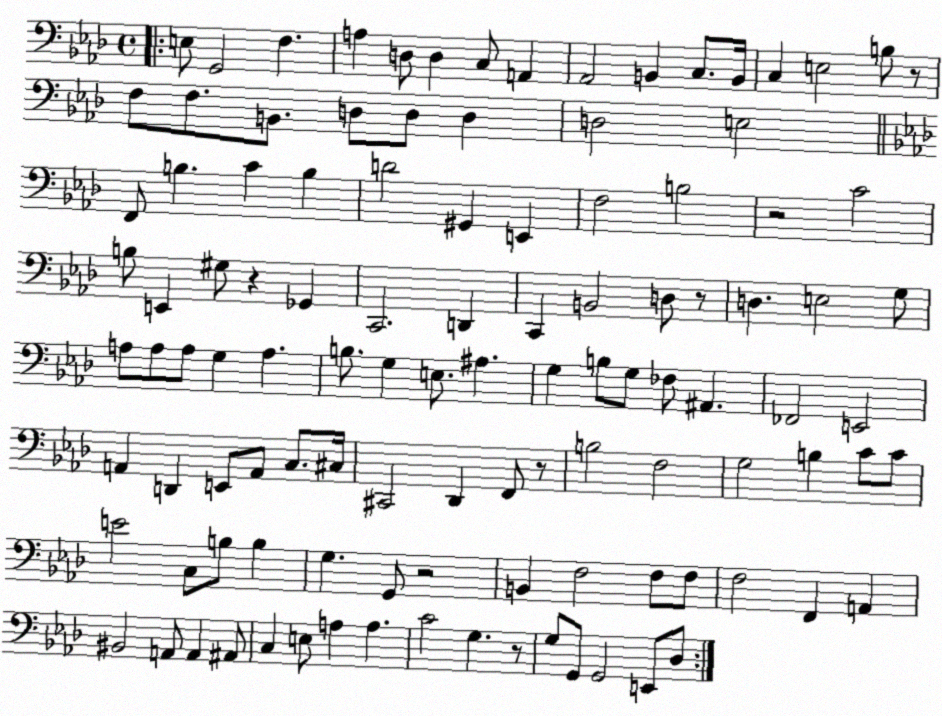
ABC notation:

X:1
T:
M:C
L:1/8
K:Ab clef=bass
|: =E, G,,4 F,3 | =A,2 =D, =D,2 C, =A,,2 | A,,4 =B,,2 C,3/2 =B,,/2 | C,2 =E,4 =B, z |
F, F,3/2 =B,,3/2 =D, =D, =D,2 | =D,4 =E,4 ||
K:Ab clef=bass
F,, =B,3 C2 =B,2 | =D4 ^G,,2 =E,,2 | F,4 =B,4 | z4 C4 |
=B, =E,,2 ^G, z2 _G,,2 | C,,6 =D,,2 | C,,2 =B,,4 =D, z | =D,3 =E,4 G, |
=A, =A, =A, G,2 =A,3 | =B,3/2 G,2 =E,3/2 ^A,3 | G,2 =B, G, _F, ^A,,3 | _F,,4 =E,,4 |
=A,,2 =D,,2 =E,, =A,, C,3/2 ^C,/2 | ^C,,4 D,,2 F,, z | =B,4 F,4 | G,4 =B,2 C C |
=E4 C, =B, =B,2 | G,3 G,, z4 | =B,,2 F,4 F, F, | F,4 F,,2 =A,,2 |
^B,,4 =A,, =A,,2 ^A,, | C,2 =E, =A,2 =A,3 | C4 G,3 z | G, G,, G,,4 =E,, D, :|